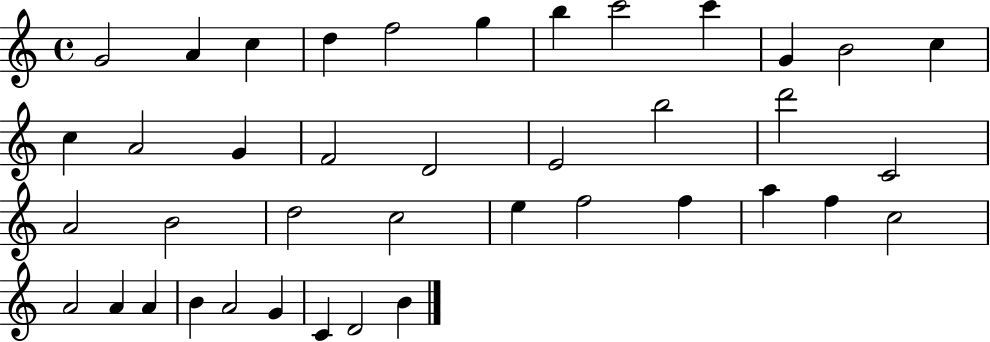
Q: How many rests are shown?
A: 0